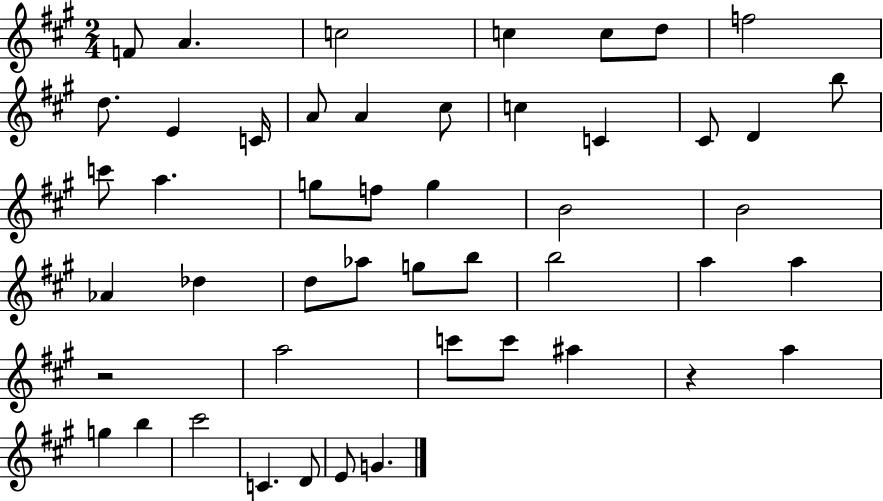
F4/e A4/q. C5/h C5/q C5/e D5/e F5/h D5/e. E4/q C4/s A4/e A4/q C#5/e C5/q C4/q C#4/e D4/q B5/e C6/e A5/q. G5/e F5/e G5/q B4/h B4/h Ab4/q Db5/q D5/e Ab5/e G5/e B5/e B5/h A5/q A5/q R/h A5/h C6/e C6/e A#5/q R/q A5/q G5/q B5/q C#6/h C4/q. D4/e E4/e G4/q.